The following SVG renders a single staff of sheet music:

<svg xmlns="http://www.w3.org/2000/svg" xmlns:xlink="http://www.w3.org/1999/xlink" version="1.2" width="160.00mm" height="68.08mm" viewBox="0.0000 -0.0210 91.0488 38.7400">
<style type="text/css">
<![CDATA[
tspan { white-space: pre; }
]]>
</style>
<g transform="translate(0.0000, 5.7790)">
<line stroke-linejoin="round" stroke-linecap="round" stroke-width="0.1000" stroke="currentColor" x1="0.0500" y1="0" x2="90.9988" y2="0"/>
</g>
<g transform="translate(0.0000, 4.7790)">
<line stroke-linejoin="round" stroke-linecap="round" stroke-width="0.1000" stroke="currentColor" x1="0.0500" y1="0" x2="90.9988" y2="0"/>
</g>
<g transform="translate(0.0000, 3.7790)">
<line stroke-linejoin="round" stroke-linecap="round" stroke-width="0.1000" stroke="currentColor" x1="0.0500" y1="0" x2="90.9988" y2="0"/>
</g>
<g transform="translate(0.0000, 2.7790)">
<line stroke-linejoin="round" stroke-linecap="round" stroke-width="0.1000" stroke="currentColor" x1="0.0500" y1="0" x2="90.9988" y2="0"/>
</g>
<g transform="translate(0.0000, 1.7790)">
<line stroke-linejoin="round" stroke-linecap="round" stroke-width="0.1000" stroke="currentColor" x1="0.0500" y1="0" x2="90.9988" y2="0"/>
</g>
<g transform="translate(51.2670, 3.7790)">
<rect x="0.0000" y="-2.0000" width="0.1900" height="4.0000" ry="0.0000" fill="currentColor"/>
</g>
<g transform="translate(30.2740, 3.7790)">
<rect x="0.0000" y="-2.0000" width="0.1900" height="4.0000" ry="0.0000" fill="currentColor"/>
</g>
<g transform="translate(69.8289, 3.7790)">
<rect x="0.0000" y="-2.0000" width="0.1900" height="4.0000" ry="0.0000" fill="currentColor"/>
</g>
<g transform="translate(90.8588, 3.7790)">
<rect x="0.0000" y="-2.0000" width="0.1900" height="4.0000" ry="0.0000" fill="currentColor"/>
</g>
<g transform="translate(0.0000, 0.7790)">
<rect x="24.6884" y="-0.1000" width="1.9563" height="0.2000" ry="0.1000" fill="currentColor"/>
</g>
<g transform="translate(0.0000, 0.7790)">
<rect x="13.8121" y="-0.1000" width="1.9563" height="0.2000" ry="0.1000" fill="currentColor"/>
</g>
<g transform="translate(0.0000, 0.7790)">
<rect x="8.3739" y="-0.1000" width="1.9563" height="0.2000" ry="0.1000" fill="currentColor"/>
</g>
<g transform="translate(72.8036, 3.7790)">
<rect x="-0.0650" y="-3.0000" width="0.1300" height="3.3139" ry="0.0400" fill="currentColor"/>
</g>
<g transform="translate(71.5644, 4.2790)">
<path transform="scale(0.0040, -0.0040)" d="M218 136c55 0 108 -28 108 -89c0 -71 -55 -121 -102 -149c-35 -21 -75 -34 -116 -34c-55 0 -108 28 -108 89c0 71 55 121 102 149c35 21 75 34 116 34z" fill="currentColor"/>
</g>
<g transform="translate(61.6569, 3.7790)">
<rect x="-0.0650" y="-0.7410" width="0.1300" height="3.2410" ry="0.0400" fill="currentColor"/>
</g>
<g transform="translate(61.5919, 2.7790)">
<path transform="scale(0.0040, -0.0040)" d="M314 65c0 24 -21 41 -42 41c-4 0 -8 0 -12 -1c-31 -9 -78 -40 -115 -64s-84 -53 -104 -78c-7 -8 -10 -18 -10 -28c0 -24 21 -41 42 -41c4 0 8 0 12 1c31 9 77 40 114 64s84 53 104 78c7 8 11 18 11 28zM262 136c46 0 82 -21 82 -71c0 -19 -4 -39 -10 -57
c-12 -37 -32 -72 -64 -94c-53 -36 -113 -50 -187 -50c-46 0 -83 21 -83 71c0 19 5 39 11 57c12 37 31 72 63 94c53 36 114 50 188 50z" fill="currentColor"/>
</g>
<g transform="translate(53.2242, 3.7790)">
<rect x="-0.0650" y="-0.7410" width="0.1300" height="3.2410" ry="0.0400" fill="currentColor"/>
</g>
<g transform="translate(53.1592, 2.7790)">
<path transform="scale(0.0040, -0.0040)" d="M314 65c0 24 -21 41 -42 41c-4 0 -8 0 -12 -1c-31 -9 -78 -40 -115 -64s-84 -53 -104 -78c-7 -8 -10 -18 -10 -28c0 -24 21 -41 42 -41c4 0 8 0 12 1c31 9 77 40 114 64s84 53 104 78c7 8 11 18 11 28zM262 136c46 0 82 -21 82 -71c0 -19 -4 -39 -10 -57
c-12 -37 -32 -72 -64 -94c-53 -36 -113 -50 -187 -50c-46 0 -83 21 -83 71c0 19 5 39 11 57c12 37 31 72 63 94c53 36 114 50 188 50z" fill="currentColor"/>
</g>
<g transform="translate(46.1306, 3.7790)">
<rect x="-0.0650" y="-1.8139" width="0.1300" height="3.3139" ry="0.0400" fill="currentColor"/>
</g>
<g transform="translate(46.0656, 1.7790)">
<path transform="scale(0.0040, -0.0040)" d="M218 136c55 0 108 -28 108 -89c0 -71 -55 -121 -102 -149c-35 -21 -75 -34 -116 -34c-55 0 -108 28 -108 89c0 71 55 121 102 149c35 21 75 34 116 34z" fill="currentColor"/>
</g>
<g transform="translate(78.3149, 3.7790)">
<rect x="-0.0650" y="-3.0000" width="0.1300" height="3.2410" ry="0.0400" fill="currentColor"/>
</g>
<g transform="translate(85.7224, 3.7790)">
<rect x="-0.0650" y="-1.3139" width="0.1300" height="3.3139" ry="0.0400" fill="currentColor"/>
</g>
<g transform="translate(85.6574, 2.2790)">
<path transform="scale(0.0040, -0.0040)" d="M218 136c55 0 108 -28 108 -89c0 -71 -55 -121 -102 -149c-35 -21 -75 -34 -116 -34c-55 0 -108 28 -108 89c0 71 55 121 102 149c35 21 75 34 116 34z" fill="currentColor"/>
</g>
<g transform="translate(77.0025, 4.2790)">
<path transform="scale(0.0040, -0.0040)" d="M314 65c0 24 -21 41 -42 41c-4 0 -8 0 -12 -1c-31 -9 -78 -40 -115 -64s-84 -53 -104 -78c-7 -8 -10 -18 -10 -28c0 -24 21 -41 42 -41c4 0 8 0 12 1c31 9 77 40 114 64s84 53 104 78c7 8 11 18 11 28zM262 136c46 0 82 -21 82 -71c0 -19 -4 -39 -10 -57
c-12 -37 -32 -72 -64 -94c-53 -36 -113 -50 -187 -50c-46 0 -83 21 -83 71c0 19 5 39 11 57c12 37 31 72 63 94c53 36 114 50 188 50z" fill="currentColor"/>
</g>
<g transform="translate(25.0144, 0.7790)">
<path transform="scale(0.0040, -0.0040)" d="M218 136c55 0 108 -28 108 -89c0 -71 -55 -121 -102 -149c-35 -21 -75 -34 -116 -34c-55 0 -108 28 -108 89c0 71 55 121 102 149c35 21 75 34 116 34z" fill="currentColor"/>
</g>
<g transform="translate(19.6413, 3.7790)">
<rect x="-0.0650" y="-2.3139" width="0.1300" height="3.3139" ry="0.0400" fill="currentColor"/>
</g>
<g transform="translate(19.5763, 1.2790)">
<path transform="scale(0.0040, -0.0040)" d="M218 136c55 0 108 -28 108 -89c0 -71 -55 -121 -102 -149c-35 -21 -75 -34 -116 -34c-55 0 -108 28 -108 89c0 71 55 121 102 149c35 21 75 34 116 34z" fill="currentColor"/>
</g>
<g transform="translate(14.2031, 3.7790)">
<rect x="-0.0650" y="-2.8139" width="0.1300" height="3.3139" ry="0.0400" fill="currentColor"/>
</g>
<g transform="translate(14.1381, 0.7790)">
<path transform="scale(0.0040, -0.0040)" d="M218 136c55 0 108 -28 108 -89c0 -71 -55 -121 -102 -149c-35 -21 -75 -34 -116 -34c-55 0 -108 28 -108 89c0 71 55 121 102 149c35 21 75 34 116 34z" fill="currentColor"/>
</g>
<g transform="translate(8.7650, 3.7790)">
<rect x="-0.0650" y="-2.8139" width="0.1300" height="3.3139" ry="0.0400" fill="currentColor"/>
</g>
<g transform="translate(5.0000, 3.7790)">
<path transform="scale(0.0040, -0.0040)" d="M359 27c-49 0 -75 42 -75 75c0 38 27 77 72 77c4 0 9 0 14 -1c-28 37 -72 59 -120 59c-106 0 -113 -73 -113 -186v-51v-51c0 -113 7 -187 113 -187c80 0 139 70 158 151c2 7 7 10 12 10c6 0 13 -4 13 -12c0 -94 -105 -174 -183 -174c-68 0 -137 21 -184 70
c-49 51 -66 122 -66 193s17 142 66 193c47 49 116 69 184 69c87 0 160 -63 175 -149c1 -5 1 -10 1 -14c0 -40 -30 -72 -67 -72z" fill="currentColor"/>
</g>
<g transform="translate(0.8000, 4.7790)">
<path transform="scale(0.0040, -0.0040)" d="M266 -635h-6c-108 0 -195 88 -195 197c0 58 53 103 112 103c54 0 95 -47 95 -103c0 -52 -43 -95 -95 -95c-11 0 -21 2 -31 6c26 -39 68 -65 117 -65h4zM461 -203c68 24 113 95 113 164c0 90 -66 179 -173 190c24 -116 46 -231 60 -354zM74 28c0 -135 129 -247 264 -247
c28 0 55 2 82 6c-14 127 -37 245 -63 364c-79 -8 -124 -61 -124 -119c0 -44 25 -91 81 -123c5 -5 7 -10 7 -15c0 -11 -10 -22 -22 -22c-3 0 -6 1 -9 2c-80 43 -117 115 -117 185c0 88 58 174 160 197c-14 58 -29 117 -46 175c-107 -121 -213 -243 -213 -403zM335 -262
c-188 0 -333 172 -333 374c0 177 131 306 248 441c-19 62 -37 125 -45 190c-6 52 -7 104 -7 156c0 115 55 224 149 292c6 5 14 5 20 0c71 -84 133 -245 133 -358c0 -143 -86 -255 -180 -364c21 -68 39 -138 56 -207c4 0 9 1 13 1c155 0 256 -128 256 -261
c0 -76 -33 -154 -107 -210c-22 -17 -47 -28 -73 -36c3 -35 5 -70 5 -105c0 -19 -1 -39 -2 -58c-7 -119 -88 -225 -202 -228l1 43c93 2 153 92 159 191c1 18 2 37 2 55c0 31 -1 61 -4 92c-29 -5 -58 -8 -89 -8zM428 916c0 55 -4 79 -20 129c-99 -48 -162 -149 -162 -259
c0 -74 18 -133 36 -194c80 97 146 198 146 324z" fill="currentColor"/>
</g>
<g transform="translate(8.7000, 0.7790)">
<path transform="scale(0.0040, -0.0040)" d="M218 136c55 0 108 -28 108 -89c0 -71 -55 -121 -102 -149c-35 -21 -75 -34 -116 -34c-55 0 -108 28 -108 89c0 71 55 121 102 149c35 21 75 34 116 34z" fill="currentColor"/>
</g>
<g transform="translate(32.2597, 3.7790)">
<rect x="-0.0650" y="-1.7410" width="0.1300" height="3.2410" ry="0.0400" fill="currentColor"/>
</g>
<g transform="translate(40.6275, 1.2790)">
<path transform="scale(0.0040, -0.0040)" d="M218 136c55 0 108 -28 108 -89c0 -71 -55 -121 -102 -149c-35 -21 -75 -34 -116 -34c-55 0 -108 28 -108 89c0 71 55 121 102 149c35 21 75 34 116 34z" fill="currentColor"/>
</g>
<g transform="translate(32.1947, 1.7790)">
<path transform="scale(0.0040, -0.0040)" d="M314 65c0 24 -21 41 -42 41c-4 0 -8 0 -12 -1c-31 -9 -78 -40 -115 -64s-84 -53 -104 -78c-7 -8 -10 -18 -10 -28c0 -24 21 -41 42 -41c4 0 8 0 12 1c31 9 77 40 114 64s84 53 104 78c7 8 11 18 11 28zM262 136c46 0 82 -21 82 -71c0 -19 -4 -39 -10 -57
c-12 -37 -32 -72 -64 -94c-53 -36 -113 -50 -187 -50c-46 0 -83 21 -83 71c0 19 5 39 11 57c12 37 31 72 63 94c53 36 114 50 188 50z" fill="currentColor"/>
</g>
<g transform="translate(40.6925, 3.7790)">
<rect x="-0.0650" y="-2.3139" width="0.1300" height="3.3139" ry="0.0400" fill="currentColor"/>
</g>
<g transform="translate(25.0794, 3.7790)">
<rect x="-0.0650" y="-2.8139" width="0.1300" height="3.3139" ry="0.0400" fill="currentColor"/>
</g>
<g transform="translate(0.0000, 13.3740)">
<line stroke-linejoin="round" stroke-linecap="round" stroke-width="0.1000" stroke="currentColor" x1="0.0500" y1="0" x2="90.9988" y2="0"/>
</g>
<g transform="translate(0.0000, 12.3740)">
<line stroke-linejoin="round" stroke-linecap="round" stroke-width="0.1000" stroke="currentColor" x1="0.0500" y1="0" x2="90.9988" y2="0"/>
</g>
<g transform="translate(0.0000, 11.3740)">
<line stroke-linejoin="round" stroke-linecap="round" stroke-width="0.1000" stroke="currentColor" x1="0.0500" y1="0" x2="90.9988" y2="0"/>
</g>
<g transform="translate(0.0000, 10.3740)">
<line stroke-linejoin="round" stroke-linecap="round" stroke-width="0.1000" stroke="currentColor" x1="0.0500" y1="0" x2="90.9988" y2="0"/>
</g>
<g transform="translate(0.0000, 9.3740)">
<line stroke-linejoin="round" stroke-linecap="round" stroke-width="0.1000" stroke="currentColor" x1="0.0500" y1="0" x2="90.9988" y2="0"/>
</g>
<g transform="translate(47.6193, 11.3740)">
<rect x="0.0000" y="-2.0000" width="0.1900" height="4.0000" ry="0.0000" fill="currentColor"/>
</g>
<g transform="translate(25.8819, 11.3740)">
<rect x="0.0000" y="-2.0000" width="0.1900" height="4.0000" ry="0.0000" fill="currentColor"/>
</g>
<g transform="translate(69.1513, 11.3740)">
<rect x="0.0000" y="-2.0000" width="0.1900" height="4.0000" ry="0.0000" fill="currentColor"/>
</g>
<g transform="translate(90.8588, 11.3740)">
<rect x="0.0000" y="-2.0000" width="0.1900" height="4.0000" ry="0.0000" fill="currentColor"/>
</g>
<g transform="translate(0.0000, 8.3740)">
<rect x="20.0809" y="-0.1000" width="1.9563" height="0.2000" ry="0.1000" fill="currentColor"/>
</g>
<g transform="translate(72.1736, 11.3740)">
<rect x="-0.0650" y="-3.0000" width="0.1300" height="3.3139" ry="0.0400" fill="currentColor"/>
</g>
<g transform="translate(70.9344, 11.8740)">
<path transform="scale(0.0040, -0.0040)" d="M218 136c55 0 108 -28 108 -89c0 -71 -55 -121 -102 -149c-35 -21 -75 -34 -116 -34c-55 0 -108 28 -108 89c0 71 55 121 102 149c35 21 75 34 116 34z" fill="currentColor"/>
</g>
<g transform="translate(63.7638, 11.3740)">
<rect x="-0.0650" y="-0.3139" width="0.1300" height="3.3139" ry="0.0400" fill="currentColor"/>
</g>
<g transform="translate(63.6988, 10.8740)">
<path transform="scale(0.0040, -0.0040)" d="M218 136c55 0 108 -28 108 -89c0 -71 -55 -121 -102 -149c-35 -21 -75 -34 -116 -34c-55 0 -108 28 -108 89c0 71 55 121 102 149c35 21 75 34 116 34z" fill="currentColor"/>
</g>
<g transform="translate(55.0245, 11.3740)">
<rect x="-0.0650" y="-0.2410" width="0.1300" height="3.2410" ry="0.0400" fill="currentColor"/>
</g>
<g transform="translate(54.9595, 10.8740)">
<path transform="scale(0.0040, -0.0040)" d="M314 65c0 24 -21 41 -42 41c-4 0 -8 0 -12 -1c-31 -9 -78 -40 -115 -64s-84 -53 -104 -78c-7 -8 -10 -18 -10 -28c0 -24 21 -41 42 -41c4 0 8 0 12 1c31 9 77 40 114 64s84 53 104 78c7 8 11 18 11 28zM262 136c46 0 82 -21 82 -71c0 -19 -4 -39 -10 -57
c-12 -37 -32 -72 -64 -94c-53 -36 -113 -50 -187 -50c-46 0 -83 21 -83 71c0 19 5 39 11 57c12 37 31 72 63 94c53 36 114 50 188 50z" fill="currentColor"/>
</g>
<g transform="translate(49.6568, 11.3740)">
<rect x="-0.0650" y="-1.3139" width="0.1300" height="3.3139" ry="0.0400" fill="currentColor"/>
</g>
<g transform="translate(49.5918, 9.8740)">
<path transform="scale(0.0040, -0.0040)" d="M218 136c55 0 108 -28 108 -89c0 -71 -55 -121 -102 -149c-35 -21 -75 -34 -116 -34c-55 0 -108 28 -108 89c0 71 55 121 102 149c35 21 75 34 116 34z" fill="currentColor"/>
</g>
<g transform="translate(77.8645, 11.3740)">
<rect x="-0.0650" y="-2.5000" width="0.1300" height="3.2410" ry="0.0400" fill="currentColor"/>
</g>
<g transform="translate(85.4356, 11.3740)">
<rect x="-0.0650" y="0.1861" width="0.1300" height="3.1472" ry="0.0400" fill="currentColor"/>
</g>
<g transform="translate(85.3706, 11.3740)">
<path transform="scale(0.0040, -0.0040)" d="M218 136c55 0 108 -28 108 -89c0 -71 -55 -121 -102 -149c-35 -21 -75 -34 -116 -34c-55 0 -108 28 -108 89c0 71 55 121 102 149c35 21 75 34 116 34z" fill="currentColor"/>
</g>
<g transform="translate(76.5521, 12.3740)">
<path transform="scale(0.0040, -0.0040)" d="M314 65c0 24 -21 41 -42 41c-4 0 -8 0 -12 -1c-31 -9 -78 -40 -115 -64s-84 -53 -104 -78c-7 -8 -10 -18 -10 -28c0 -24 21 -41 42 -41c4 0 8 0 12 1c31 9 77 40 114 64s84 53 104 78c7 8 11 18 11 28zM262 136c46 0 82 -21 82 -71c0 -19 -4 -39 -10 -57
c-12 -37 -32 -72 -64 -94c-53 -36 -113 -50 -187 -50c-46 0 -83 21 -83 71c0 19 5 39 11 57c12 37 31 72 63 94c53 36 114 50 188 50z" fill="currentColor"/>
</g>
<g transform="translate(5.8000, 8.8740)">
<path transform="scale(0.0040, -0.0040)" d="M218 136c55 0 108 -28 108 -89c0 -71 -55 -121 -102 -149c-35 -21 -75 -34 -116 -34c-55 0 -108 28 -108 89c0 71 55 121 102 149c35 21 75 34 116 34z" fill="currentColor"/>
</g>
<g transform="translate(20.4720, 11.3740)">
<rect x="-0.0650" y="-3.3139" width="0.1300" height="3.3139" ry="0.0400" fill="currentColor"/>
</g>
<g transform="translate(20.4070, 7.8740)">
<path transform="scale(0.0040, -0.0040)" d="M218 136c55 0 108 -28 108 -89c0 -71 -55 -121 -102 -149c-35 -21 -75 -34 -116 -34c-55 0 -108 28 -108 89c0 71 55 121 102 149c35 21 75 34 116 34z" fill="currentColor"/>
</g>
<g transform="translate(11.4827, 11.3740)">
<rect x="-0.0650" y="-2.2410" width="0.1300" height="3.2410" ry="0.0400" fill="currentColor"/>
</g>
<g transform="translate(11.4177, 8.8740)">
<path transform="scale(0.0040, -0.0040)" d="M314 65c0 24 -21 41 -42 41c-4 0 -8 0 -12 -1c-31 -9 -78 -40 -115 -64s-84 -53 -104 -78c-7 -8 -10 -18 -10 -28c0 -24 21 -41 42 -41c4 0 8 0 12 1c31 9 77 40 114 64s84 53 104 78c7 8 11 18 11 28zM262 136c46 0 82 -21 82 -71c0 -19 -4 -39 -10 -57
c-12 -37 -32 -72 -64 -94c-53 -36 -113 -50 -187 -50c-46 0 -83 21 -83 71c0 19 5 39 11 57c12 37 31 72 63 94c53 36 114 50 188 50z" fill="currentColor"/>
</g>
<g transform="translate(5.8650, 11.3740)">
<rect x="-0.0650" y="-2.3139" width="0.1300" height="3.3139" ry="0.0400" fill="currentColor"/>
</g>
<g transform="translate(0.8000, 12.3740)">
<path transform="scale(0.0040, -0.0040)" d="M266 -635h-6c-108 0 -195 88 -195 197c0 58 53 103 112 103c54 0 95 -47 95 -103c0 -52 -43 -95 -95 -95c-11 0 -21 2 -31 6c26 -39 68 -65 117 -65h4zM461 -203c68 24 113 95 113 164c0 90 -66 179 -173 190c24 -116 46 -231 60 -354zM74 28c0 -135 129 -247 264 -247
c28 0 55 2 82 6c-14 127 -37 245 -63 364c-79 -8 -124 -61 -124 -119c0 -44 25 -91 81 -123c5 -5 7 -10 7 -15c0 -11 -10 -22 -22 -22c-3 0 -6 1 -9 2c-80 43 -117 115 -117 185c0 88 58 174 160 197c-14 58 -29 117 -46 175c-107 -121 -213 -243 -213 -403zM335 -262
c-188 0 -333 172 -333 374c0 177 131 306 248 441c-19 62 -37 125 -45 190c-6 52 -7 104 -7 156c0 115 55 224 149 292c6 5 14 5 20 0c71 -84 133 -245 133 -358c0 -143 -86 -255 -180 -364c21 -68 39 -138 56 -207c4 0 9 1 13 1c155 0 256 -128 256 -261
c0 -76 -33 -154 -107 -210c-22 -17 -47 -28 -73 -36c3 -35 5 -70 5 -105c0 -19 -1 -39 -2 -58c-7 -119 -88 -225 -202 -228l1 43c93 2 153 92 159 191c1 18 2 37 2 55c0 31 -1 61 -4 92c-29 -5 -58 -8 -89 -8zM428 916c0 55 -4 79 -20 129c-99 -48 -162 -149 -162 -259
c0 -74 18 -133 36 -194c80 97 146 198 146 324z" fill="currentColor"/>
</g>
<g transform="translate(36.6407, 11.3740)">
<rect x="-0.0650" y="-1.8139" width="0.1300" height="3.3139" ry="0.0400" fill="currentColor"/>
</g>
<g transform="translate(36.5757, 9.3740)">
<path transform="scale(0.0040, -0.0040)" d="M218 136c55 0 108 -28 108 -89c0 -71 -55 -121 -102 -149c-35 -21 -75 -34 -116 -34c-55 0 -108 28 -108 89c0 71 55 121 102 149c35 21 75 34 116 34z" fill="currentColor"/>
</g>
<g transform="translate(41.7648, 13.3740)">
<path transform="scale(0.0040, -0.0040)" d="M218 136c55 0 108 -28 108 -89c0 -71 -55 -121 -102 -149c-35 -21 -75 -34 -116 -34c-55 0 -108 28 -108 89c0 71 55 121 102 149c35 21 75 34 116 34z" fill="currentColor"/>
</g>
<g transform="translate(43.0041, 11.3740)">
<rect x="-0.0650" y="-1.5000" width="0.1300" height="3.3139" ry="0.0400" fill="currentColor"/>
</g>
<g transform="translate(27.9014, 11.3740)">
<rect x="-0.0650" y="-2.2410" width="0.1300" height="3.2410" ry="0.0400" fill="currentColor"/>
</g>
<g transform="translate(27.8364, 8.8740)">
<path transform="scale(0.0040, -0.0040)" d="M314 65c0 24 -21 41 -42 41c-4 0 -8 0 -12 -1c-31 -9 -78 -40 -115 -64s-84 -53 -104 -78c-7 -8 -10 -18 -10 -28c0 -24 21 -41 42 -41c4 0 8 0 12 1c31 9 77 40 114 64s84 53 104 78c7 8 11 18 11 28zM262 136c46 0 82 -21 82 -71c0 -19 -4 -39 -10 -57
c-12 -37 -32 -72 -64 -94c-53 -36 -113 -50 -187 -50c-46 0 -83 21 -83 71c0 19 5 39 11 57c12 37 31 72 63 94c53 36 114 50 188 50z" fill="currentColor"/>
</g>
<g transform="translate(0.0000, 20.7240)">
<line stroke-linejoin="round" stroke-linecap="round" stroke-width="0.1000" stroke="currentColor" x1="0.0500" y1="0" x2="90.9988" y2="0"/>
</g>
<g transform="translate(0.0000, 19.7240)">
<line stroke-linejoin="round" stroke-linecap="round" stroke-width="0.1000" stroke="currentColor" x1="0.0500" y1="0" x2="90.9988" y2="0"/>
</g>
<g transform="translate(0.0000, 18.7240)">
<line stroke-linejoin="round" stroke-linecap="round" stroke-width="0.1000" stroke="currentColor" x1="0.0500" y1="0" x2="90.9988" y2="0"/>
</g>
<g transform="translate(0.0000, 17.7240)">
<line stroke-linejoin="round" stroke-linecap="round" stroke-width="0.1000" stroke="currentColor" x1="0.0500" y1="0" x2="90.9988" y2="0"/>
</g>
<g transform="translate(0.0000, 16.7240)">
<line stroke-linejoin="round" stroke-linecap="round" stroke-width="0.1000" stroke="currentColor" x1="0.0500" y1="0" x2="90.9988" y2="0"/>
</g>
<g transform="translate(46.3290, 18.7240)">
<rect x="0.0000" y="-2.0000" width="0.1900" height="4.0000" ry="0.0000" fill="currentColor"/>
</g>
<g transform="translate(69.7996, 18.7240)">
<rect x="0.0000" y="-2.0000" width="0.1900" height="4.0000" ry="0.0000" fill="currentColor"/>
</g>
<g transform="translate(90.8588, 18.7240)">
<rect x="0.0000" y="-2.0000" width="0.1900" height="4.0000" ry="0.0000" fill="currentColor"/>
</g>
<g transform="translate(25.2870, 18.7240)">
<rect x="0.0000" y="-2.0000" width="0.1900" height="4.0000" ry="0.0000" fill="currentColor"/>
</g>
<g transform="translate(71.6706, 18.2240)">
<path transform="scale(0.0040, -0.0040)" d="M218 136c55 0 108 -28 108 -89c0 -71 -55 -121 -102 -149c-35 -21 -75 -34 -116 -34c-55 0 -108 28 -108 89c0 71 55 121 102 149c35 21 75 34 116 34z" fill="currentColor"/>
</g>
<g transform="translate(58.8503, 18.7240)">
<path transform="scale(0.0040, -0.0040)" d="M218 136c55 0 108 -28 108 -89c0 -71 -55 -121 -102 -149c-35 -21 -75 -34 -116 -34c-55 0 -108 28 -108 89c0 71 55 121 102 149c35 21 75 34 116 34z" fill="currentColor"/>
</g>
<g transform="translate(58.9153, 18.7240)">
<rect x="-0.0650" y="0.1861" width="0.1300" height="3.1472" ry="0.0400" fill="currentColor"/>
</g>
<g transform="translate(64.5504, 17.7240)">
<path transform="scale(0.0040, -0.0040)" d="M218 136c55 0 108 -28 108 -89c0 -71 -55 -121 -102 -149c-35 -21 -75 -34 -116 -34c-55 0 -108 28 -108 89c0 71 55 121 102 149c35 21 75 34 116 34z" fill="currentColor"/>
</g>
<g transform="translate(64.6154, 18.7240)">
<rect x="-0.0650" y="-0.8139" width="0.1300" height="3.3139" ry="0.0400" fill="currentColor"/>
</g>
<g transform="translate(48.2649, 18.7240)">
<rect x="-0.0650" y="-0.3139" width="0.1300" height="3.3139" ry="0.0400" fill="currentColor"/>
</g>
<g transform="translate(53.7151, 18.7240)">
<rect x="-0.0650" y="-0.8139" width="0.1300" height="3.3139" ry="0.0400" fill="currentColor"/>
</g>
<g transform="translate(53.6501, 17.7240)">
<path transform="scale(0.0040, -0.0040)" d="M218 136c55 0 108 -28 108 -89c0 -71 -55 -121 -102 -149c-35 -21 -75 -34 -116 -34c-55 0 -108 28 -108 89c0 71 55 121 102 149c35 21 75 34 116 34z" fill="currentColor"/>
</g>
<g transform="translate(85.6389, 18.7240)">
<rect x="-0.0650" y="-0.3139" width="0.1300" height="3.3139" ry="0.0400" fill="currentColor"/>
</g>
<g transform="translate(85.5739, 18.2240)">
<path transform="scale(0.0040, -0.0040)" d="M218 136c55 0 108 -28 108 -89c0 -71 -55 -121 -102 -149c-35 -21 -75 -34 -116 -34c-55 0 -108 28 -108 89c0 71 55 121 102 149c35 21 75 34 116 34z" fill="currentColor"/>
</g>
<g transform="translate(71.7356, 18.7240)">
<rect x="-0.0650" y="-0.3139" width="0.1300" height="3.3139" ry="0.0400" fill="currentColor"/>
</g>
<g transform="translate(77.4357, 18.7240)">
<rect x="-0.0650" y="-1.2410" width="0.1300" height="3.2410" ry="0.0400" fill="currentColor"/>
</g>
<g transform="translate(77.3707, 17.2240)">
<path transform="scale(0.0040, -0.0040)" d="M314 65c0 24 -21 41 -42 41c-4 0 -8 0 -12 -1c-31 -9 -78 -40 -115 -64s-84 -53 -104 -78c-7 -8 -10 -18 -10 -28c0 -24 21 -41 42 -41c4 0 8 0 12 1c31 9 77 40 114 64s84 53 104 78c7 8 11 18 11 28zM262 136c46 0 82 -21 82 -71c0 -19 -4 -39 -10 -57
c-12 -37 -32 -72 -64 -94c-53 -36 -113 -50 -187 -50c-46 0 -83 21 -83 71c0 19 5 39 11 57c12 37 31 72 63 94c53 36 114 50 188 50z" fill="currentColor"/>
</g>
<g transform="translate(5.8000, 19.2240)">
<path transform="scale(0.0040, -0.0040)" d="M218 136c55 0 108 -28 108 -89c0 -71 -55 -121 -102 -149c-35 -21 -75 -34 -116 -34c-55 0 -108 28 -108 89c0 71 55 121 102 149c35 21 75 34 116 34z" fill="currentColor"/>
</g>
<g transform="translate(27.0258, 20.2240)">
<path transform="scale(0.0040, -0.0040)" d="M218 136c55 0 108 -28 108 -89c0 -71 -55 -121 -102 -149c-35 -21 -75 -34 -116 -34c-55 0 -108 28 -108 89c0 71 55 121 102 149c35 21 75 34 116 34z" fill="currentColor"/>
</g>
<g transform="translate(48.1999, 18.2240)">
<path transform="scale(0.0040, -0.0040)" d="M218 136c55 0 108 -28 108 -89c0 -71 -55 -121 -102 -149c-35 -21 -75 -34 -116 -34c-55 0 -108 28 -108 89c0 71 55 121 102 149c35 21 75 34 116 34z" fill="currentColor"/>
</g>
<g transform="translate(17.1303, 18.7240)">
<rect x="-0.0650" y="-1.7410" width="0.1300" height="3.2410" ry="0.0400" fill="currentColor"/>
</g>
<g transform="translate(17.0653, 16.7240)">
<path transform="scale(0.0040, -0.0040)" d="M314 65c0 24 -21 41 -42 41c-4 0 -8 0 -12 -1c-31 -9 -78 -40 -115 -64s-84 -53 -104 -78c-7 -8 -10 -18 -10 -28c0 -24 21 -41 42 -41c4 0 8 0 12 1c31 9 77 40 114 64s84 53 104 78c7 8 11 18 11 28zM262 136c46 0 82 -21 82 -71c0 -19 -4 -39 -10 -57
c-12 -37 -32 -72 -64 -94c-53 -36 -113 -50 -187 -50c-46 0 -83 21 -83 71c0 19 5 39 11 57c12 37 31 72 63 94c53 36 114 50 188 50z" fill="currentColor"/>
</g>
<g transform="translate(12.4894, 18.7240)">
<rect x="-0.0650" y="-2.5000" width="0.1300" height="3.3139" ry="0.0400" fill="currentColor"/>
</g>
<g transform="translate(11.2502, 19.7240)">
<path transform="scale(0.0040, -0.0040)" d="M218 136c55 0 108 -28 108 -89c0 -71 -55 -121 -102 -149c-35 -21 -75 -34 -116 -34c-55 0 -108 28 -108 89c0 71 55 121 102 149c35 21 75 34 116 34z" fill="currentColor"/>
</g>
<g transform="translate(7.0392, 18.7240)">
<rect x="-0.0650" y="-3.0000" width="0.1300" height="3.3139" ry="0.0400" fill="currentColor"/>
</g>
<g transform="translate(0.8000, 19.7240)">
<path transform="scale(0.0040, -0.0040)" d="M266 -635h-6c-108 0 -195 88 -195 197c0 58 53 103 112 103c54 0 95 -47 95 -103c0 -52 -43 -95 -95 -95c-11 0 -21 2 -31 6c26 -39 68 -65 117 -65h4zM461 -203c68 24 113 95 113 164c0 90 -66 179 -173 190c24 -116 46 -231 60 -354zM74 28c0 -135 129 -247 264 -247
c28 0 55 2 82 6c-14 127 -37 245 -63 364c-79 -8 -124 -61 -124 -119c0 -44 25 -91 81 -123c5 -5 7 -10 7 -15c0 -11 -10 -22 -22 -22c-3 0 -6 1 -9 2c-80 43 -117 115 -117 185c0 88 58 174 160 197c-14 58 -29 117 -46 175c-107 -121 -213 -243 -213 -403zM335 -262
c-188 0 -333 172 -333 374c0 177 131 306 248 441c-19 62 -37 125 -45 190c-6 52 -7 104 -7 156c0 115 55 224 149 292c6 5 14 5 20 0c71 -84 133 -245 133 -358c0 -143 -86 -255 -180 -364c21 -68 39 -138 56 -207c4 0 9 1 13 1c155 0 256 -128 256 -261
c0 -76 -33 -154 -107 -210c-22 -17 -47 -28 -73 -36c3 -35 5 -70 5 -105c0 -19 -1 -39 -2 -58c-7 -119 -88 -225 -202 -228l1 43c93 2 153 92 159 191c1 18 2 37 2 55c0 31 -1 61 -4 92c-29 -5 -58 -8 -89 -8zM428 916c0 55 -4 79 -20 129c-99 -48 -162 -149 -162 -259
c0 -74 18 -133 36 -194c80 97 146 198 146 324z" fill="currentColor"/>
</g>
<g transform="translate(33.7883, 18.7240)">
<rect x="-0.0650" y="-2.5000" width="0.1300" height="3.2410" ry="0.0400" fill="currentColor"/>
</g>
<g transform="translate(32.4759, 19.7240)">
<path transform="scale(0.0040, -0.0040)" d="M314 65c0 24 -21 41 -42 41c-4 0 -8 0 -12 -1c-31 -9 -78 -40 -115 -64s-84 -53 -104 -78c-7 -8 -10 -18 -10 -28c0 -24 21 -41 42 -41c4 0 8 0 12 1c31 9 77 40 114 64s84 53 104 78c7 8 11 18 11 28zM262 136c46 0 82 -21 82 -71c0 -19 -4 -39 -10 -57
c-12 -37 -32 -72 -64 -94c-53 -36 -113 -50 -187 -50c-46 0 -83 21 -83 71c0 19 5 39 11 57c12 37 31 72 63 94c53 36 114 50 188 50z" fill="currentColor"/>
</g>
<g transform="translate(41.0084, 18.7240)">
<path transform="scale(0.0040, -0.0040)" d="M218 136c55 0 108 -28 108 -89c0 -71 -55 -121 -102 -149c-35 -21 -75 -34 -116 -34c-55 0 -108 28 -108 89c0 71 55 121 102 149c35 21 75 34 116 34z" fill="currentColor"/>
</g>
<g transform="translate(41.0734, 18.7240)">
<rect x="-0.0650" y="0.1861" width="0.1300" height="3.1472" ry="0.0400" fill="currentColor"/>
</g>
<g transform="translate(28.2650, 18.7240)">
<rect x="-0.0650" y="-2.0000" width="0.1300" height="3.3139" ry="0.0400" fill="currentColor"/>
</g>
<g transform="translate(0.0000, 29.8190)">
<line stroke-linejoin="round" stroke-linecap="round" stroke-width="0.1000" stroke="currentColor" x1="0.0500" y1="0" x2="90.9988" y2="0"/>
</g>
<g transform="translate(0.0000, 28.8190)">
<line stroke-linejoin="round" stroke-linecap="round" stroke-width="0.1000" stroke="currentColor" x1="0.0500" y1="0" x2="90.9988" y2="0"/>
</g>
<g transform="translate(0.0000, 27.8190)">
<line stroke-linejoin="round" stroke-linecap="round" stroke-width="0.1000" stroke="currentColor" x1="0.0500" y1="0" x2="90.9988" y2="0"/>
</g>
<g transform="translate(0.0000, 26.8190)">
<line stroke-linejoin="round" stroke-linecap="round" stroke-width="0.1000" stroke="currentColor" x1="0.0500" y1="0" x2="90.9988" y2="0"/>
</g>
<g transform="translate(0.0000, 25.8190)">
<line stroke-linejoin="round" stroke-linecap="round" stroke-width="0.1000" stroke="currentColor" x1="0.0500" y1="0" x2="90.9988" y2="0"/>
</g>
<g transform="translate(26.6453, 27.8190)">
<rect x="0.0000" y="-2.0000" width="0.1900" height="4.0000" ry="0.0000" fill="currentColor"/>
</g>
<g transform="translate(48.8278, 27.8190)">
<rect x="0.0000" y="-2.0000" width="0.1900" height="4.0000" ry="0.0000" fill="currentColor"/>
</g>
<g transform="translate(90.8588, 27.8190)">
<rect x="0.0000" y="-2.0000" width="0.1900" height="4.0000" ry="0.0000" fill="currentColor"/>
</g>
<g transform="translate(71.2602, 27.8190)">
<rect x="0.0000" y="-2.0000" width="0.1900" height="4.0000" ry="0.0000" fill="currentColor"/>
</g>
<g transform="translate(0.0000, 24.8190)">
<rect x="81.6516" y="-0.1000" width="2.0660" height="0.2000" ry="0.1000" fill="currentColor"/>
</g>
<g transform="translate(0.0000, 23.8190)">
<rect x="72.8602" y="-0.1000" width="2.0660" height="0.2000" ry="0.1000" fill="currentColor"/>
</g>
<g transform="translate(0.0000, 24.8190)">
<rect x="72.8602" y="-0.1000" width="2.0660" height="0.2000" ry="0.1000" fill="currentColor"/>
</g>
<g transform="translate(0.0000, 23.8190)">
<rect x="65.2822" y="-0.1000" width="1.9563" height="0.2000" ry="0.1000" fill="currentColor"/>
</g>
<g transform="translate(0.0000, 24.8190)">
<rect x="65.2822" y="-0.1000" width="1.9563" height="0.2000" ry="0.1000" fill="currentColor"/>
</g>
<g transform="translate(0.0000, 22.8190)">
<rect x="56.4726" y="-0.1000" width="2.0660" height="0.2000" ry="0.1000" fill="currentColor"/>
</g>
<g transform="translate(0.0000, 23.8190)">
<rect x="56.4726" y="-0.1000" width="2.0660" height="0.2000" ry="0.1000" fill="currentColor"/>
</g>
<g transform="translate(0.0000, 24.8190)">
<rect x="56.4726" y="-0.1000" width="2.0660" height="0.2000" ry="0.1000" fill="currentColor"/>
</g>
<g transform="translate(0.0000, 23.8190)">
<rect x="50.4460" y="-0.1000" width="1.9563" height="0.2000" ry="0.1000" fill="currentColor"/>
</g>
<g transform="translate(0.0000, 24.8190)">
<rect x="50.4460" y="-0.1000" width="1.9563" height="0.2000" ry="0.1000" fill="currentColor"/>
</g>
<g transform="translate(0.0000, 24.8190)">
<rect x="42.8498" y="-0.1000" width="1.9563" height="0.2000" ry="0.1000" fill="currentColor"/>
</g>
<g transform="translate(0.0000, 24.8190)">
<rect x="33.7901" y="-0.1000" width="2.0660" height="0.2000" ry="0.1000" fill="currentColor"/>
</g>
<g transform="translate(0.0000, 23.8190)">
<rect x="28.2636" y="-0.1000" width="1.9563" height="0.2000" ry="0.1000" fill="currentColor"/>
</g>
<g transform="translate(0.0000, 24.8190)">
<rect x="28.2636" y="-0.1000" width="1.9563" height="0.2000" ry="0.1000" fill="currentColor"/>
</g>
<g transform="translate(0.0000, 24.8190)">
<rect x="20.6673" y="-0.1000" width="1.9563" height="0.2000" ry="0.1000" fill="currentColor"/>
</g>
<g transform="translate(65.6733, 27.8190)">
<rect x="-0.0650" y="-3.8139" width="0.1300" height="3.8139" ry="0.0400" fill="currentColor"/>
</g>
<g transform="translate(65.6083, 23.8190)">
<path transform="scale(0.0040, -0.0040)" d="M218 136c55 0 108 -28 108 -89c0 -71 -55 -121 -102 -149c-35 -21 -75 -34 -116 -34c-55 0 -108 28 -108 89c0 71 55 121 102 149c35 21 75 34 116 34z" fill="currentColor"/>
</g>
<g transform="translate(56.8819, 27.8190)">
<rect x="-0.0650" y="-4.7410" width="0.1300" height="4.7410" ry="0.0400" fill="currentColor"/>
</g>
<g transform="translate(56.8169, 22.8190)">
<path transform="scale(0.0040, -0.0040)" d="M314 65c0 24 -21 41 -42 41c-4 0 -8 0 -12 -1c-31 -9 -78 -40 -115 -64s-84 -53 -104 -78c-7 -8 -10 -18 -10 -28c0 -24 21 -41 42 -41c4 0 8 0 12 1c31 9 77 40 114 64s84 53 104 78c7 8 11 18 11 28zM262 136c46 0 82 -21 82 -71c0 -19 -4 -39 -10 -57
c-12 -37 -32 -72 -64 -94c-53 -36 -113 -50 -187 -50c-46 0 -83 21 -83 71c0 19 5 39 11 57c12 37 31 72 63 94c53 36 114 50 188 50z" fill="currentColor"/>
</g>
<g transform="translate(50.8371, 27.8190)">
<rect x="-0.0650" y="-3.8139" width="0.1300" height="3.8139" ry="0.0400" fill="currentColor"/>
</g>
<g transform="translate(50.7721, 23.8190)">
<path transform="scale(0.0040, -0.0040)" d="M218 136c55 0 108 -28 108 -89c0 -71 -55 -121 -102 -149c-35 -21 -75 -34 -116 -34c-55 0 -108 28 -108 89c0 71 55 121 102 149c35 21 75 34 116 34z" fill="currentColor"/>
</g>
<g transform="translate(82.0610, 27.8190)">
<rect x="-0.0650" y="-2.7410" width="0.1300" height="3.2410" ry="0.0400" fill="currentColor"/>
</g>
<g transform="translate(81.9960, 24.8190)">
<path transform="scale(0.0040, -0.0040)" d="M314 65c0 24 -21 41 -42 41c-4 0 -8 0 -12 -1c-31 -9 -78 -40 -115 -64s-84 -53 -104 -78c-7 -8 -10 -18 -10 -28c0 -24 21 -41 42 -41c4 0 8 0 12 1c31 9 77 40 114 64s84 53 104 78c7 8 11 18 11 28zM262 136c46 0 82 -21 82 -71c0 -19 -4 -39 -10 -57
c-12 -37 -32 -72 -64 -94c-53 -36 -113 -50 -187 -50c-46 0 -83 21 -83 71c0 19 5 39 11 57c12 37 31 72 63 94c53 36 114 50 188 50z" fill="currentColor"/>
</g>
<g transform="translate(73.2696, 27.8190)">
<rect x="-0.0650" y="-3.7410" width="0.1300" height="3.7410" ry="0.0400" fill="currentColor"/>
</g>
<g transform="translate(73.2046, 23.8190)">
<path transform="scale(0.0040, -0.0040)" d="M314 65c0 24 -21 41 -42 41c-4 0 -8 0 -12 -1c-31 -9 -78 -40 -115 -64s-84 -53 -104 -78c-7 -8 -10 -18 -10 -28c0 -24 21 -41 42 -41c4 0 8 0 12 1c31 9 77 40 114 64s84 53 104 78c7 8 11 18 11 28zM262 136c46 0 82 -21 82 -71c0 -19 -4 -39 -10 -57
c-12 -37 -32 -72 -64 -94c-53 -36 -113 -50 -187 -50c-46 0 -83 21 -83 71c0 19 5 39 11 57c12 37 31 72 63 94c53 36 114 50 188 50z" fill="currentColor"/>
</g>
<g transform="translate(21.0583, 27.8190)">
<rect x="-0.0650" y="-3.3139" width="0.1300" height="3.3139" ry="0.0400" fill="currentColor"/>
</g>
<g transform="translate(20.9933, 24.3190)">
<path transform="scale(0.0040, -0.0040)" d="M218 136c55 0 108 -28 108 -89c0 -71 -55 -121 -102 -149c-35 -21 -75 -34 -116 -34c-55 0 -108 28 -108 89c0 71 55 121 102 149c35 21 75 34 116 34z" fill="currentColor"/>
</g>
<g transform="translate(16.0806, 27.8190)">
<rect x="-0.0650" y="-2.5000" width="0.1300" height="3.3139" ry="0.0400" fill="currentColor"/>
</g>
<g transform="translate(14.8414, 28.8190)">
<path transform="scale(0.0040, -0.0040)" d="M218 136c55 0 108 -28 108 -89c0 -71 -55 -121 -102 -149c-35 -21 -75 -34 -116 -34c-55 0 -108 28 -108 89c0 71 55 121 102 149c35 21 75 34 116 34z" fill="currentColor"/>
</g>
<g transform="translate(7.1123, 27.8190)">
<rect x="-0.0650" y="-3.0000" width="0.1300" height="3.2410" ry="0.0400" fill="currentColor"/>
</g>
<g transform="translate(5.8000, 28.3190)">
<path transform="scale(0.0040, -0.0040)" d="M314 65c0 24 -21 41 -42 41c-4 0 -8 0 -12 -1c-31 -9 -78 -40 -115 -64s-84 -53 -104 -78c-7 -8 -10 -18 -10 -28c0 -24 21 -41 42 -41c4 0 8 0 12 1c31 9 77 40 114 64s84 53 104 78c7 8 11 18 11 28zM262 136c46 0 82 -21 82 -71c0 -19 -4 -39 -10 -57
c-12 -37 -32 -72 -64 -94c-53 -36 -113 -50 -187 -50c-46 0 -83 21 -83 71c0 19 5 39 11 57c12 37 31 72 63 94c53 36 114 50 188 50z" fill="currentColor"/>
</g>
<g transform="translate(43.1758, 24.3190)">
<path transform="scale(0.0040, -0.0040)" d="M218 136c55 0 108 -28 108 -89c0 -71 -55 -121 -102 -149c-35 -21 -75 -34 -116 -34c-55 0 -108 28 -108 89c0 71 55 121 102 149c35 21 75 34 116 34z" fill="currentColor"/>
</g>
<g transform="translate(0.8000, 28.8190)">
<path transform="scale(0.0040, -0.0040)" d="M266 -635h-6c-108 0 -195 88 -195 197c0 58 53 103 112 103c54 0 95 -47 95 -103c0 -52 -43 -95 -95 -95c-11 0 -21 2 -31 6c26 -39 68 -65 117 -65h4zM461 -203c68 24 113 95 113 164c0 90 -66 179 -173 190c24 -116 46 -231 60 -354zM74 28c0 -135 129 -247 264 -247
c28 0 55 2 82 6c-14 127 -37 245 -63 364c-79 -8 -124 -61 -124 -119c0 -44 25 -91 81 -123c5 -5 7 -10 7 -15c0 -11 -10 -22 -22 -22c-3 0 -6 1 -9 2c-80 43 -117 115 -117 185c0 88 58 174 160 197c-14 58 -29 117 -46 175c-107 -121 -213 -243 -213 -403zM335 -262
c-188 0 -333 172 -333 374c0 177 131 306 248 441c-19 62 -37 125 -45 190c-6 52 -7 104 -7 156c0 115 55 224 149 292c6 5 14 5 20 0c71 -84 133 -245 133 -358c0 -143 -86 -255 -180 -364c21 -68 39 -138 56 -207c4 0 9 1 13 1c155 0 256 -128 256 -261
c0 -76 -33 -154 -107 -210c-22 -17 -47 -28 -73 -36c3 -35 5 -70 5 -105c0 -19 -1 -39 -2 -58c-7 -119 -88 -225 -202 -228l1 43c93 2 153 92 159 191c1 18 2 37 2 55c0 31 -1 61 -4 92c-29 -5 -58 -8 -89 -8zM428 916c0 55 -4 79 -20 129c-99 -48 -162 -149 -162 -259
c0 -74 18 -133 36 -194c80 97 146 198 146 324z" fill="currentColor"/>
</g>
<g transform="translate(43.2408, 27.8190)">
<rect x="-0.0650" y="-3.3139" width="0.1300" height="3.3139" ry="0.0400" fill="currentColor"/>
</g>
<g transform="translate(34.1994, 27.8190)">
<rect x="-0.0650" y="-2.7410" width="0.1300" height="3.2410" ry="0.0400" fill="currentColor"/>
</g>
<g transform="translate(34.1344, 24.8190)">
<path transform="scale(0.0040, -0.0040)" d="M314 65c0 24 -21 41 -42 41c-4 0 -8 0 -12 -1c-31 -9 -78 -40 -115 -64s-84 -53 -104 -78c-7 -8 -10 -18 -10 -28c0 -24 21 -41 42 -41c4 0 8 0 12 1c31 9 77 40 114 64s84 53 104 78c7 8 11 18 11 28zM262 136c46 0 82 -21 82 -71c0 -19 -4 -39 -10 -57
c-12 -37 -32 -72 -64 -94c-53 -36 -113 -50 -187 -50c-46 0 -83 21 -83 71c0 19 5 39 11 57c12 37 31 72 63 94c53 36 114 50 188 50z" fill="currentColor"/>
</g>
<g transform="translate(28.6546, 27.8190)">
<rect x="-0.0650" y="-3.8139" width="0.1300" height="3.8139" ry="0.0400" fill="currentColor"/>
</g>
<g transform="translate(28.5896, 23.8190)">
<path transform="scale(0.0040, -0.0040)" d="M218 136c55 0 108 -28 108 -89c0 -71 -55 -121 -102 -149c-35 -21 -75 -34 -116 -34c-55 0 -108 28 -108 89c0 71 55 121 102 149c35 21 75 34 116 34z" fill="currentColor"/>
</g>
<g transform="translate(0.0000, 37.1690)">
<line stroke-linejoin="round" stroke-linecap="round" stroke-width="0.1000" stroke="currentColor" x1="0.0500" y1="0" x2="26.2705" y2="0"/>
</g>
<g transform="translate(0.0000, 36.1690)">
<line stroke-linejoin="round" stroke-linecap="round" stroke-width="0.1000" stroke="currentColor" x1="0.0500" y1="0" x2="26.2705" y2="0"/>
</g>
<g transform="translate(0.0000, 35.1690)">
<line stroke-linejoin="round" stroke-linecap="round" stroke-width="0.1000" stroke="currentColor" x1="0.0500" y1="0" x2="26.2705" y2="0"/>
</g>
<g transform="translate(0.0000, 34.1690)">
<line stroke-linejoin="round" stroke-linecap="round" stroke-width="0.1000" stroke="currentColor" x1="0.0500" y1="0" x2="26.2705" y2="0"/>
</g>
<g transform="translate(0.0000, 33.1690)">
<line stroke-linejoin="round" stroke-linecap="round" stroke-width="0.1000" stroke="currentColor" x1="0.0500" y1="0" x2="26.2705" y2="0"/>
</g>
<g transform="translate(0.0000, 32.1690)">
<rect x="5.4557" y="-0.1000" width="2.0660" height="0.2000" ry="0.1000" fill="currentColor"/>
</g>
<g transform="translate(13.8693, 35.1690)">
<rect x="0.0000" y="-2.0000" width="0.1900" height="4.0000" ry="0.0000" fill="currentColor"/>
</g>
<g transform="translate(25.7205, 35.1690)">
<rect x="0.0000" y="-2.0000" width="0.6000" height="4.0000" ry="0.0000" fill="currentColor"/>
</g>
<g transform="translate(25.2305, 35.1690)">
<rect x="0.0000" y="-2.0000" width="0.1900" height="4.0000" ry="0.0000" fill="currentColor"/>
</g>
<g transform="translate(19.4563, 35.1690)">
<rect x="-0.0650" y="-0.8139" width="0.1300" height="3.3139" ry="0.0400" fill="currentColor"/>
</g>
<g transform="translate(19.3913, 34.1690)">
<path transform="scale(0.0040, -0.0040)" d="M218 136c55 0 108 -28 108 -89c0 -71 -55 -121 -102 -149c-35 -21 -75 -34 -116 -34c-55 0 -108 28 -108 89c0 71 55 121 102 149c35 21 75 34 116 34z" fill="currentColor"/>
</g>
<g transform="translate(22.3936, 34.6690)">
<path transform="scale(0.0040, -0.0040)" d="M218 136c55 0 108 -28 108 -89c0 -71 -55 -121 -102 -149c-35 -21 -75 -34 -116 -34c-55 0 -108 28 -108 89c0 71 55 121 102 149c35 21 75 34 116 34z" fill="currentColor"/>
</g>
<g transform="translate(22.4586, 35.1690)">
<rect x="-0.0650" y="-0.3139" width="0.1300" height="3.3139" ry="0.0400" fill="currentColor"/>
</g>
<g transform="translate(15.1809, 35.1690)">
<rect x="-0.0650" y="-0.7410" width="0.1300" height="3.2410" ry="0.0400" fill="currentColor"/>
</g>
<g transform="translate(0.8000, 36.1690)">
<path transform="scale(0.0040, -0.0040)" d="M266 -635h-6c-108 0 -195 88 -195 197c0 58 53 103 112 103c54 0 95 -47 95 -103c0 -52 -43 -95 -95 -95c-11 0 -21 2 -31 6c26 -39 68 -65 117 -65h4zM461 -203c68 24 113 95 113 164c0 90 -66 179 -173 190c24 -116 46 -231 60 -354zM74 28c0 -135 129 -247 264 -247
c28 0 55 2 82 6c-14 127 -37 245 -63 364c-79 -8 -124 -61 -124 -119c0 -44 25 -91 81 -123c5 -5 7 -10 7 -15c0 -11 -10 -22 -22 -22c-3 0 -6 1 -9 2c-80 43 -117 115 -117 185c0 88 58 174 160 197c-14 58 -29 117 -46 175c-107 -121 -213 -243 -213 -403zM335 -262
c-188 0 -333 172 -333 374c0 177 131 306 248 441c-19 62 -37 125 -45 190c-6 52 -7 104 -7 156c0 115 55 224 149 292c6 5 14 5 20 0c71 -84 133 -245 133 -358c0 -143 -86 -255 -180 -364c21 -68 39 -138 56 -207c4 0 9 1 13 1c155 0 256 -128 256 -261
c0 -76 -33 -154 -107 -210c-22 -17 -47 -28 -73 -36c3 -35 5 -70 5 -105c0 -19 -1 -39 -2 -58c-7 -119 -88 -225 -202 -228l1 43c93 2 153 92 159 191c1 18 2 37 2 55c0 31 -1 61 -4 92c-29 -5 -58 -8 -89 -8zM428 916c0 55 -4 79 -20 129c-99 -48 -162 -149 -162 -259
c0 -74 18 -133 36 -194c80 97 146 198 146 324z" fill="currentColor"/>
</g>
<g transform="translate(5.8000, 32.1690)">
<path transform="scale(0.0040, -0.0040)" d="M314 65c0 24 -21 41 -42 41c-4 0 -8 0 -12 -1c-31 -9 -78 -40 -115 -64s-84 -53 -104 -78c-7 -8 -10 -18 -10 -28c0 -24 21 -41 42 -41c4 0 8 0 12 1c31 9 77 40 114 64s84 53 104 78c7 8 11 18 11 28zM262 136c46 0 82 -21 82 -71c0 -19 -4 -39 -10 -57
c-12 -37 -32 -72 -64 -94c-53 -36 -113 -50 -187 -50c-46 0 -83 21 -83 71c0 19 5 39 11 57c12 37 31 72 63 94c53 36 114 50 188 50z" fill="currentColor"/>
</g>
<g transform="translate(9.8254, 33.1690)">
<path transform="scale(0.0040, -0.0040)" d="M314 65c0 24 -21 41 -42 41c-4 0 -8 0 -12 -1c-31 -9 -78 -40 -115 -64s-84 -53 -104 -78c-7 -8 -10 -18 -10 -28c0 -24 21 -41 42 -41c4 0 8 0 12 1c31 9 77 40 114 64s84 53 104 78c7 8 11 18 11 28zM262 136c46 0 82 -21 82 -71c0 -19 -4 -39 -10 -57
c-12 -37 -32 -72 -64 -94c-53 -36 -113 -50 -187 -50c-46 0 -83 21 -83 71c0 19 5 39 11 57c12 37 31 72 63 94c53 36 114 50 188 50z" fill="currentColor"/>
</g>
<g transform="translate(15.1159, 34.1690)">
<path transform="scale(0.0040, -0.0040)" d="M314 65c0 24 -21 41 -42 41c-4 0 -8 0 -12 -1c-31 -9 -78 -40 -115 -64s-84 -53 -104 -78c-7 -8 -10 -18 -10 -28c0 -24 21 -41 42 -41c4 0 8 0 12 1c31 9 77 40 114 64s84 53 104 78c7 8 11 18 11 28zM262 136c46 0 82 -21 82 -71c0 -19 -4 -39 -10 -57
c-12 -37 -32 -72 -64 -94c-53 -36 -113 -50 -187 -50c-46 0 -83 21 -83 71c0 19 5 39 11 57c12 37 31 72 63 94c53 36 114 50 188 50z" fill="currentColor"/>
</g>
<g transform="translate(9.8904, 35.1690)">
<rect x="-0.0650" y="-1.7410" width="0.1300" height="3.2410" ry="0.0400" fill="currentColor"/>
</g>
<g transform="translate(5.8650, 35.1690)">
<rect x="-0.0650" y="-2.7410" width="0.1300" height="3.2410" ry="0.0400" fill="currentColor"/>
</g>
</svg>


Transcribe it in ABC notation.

X:1
T:
M:C
L:1/8
K:C
a2 a2 g2 a2 | f4 g2 f2 | d4 d4 | A2 A4 e2 |
g2 g4 b2 | g4 f2 E2 | e2 c4 c2 | A2 G4 B2 |
A2 G2 f4 | F2 G4 B2 | c2 d2 B2 d2 | c2 e4 c2 |
A4 G2 b2 | c'2 a4 b2 | c'2 e'4 c'2 | c'4 a4 |
a4 f4 | d4 d2 c2 |]